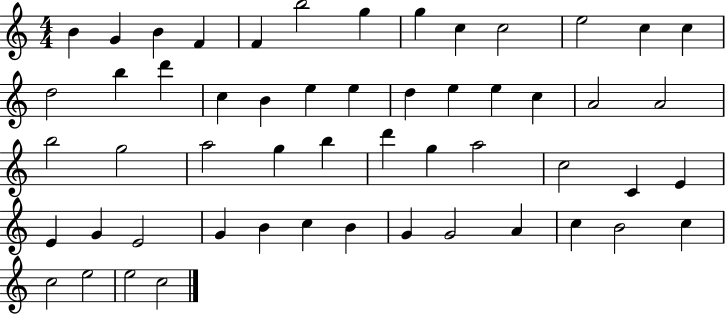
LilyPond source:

{
  \clef treble
  \numericTimeSignature
  \time 4/4
  \key c \major
  b'4 g'4 b'4 f'4 | f'4 b''2 g''4 | g''4 c''4 c''2 | e''2 c''4 c''4 | \break d''2 b''4 d'''4 | c''4 b'4 e''4 e''4 | d''4 e''4 e''4 c''4 | a'2 a'2 | \break b''2 g''2 | a''2 g''4 b''4 | d'''4 g''4 a''2 | c''2 c'4 e'4 | \break e'4 g'4 e'2 | g'4 b'4 c''4 b'4 | g'4 g'2 a'4 | c''4 b'2 c''4 | \break c''2 e''2 | e''2 c''2 | \bar "|."
}